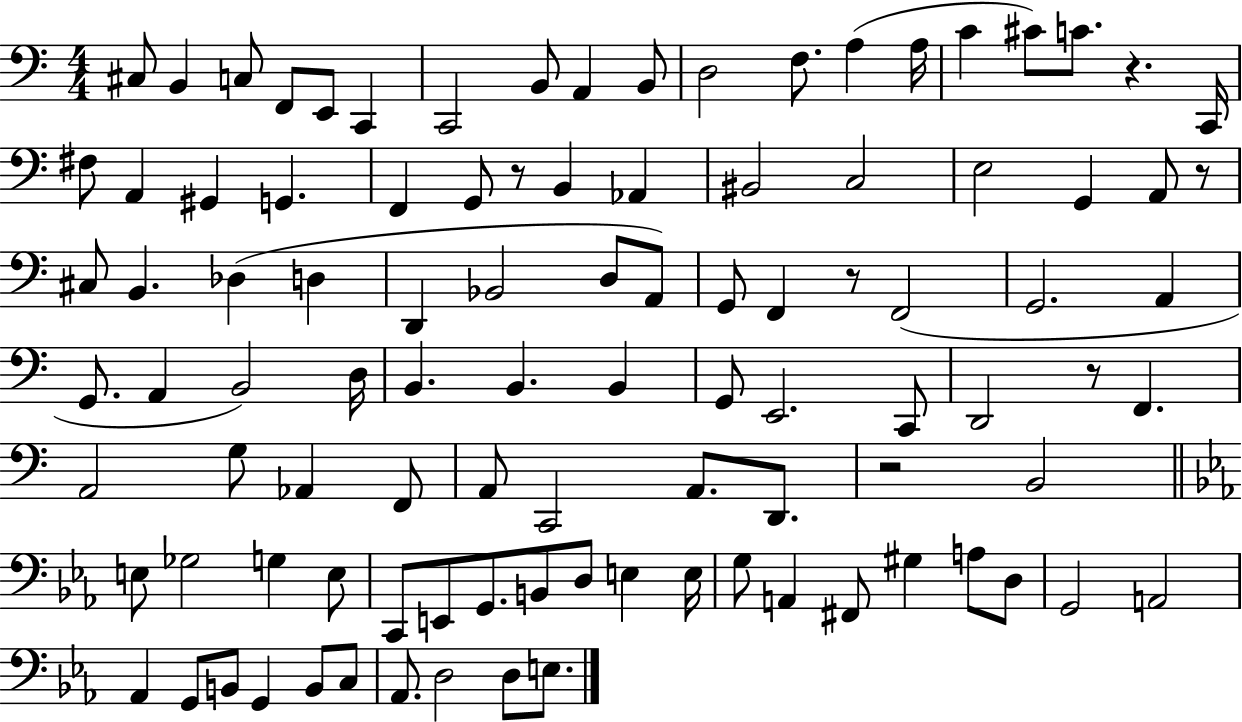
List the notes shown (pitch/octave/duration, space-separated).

C#3/e B2/q C3/e F2/e E2/e C2/q C2/h B2/e A2/q B2/e D3/h F3/e. A3/q A3/s C4/q C#4/e C4/e. R/q. C2/s F#3/e A2/q G#2/q G2/q. F2/q G2/e R/e B2/q Ab2/q B#2/h C3/h E3/h G2/q A2/e R/e C#3/e B2/q. Db3/q D3/q D2/q Bb2/h D3/e A2/e G2/e F2/q R/e F2/h G2/h. A2/q G2/e. A2/q B2/h D3/s B2/q. B2/q. B2/q G2/e E2/h. C2/e D2/h R/e F2/q. A2/h G3/e Ab2/q F2/e A2/e C2/h A2/e. D2/e. R/h B2/h E3/e Gb3/h G3/q E3/e C2/e E2/e G2/e. B2/e D3/e E3/q E3/s G3/e A2/q F#2/e G#3/q A3/e D3/e G2/h A2/h Ab2/q G2/e B2/e G2/q B2/e C3/e Ab2/e. D3/h D3/e E3/e.